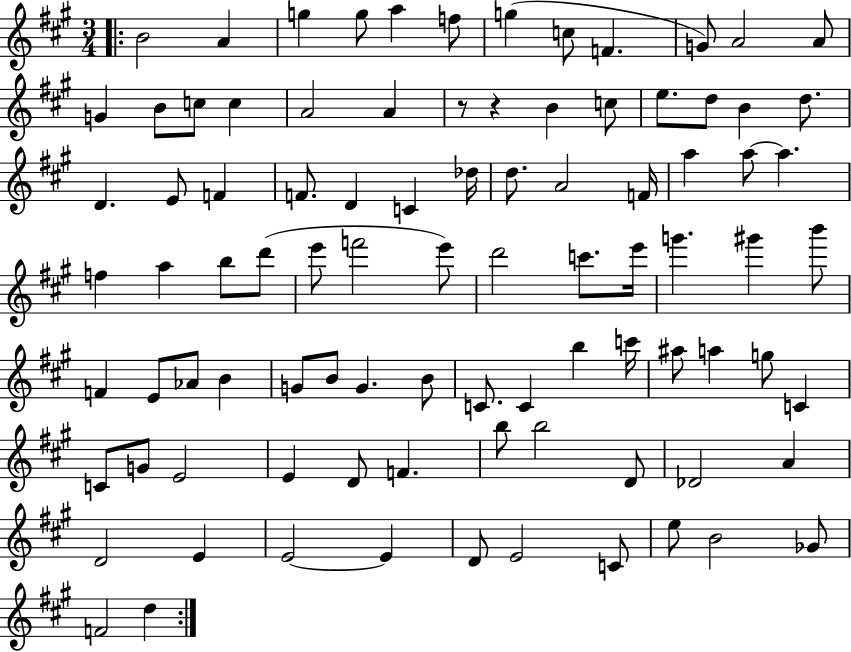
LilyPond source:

{
  \clef treble
  \numericTimeSignature
  \time 3/4
  \key a \major
  \repeat volta 2 { \bar ".|:" b'2 a'4 | g''4 g''8 a''4 f''8 | g''4( c''8 f'4. | g'8) a'2 a'8 | \break g'4 b'8 c''8 c''4 | a'2 a'4 | r8 r4 b'4 c''8 | e''8. d''8 b'4 d''8. | \break d'4. e'8 f'4 | f'8. d'4 c'4 des''16 | d''8. a'2 f'16 | a''4 a''8~ a''4. | \break f''4 a''4 b''8 d'''8( | e'''8 f'''2 e'''8) | d'''2 c'''8. e'''16 | g'''4. gis'''4 b'''8 | \break f'4 e'8 aes'8 b'4 | g'8 b'8 g'4. b'8 | c'8. c'4 b''4 c'''16 | ais''8 a''4 g''8 c'4 | \break c'8 g'8 e'2 | e'4 d'8 f'4. | b''8 b''2 d'8 | des'2 a'4 | \break d'2 e'4 | e'2~ e'4 | d'8 e'2 c'8 | e''8 b'2 ges'8 | \break f'2 d''4 | }
}